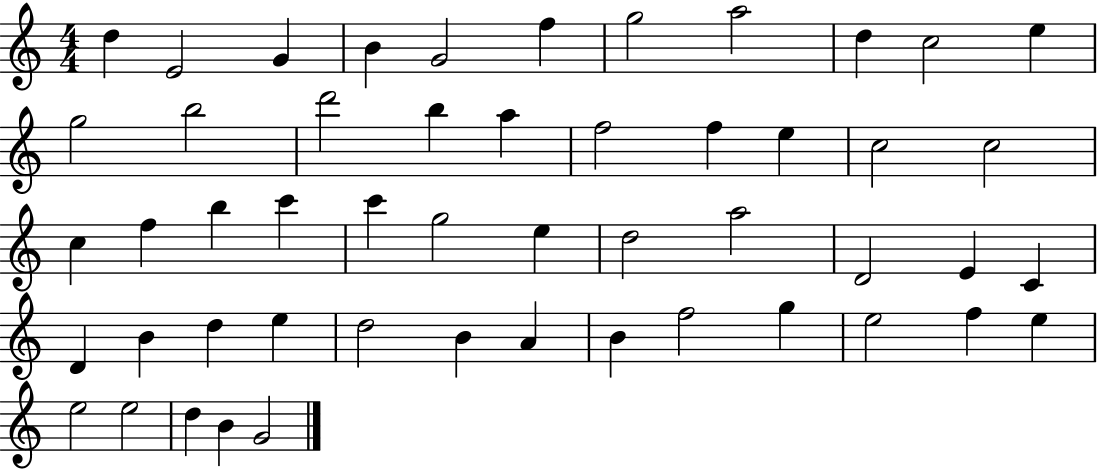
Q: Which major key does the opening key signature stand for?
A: C major